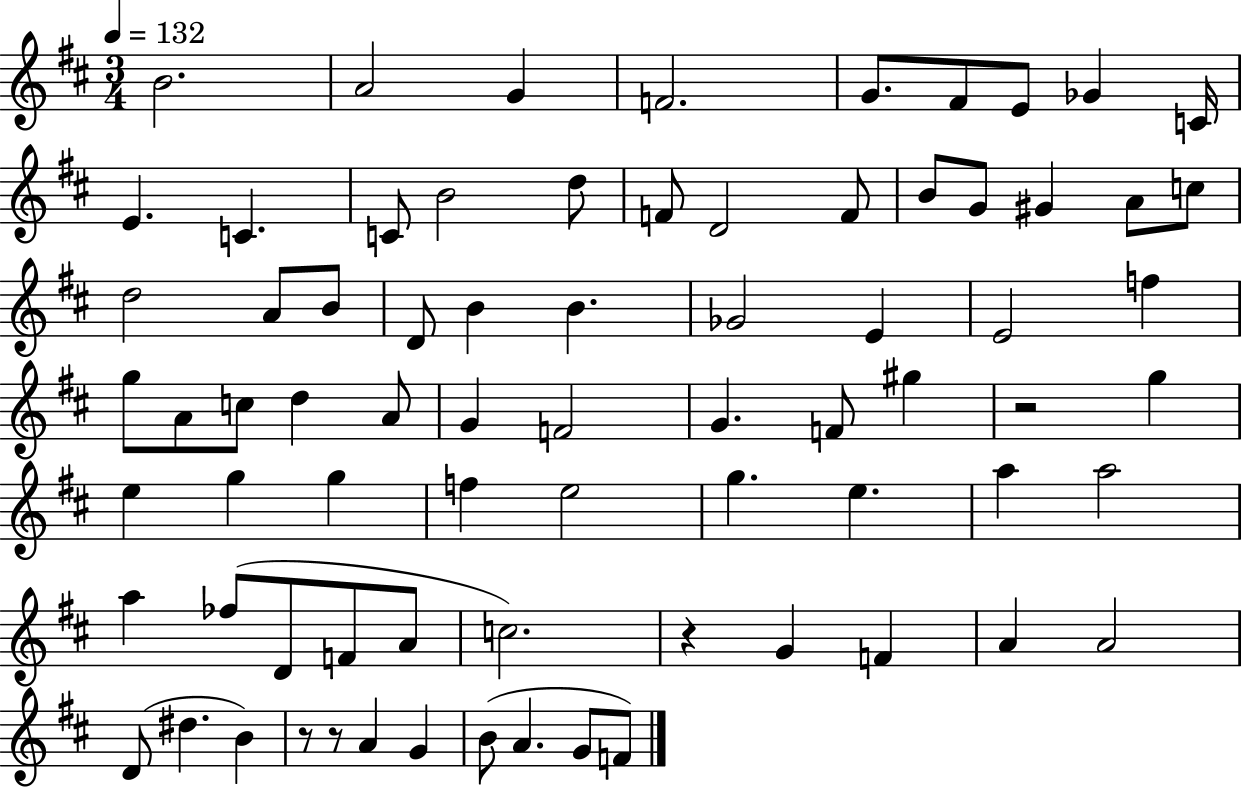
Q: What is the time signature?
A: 3/4